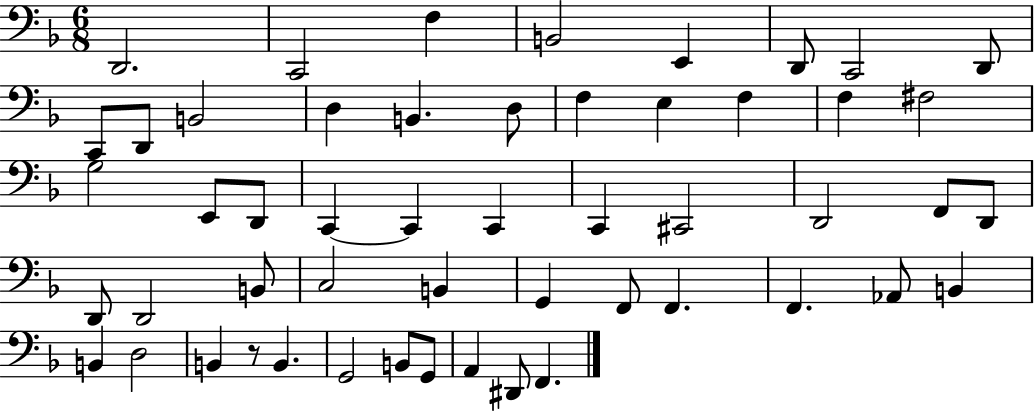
{
  \clef bass
  \numericTimeSignature
  \time 6/8
  \key f \major
  d,2. | c,2 f4 | b,2 e,4 | d,8 c,2 d,8 | \break c,8 d,8 b,2 | d4 b,4. d8 | f4 e4 f4 | f4 fis2 | \break g2 e,8 d,8 | c,4~ c,4 c,4 | c,4 cis,2 | d,2 f,8 d,8 | \break d,8 d,2 b,8 | c2 b,4 | g,4 f,8 f,4. | f,4. aes,8 b,4 | \break b,4 d2 | b,4 r8 b,4. | g,2 b,8 g,8 | a,4 dis,8 f,4. | \break \bar "|."
}